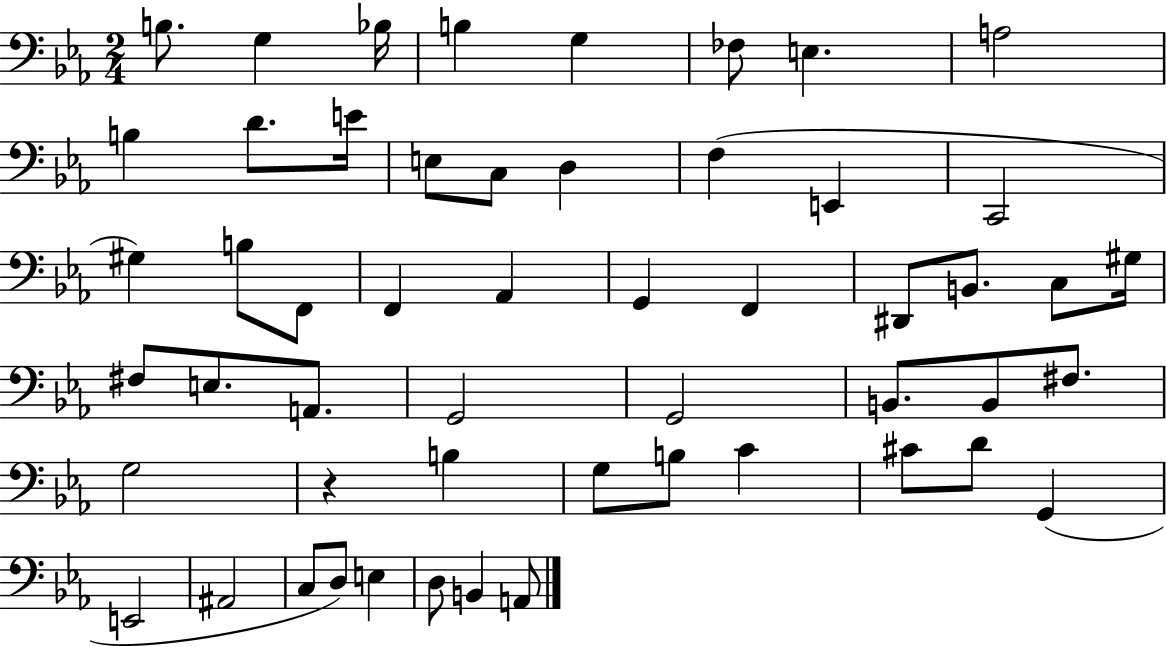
{
  \clef bass
  \numericTimeSignature
  \time 2/4
  \key ees \major
  b8. g4 bes16 | b4 g4 | fes8 e4. | a2 | \break b4 d'8. e'16 | e8 c8 d4 | f4( e,4 | c,2 | \break gis4) b8 f,8 | f,4 aes,4 | g,4 f,4 | dis,8 b,8. c8 gis16 | \break fis8 e8. a,8. | g,2 | g,2 | b,8. b,8 fis8. | \break g2 | r4 b4 | g8 b8 c'4 | cis'8 d'8 g,4( | \break e,2 | ais,2 | c8 d8) e4 | d8 b,4 a,8 | \break \bar "|."
}